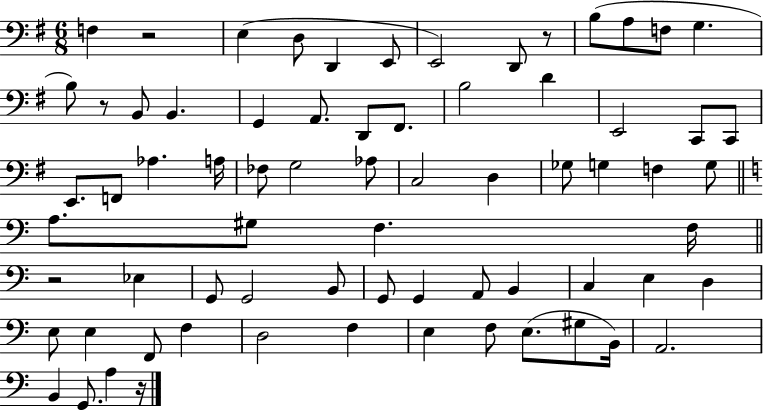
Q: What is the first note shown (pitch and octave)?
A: F3